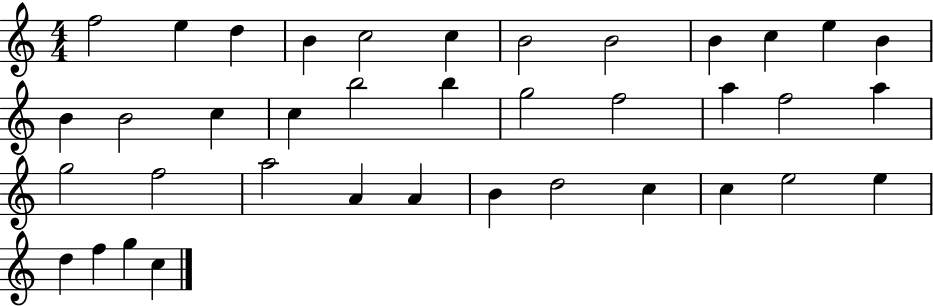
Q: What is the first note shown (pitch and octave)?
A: F5